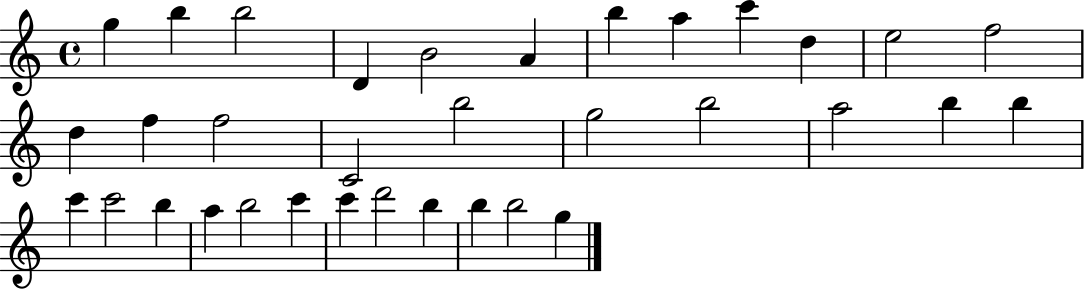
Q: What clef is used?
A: treble